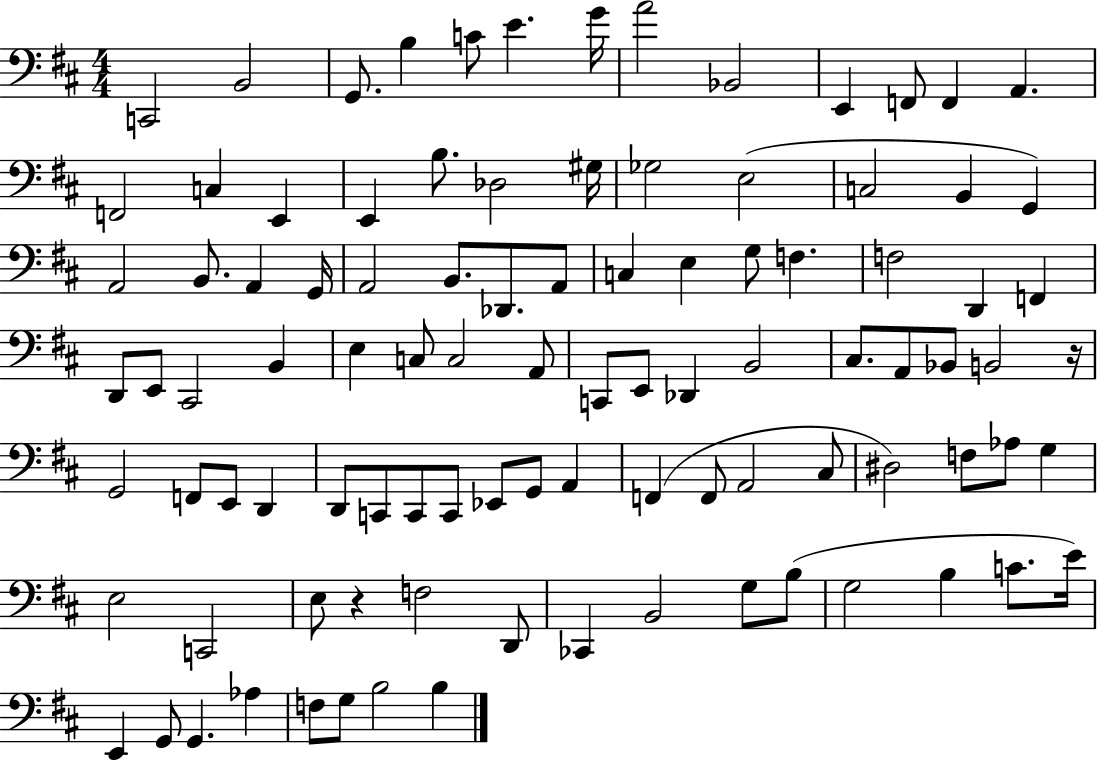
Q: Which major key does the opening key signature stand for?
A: D major